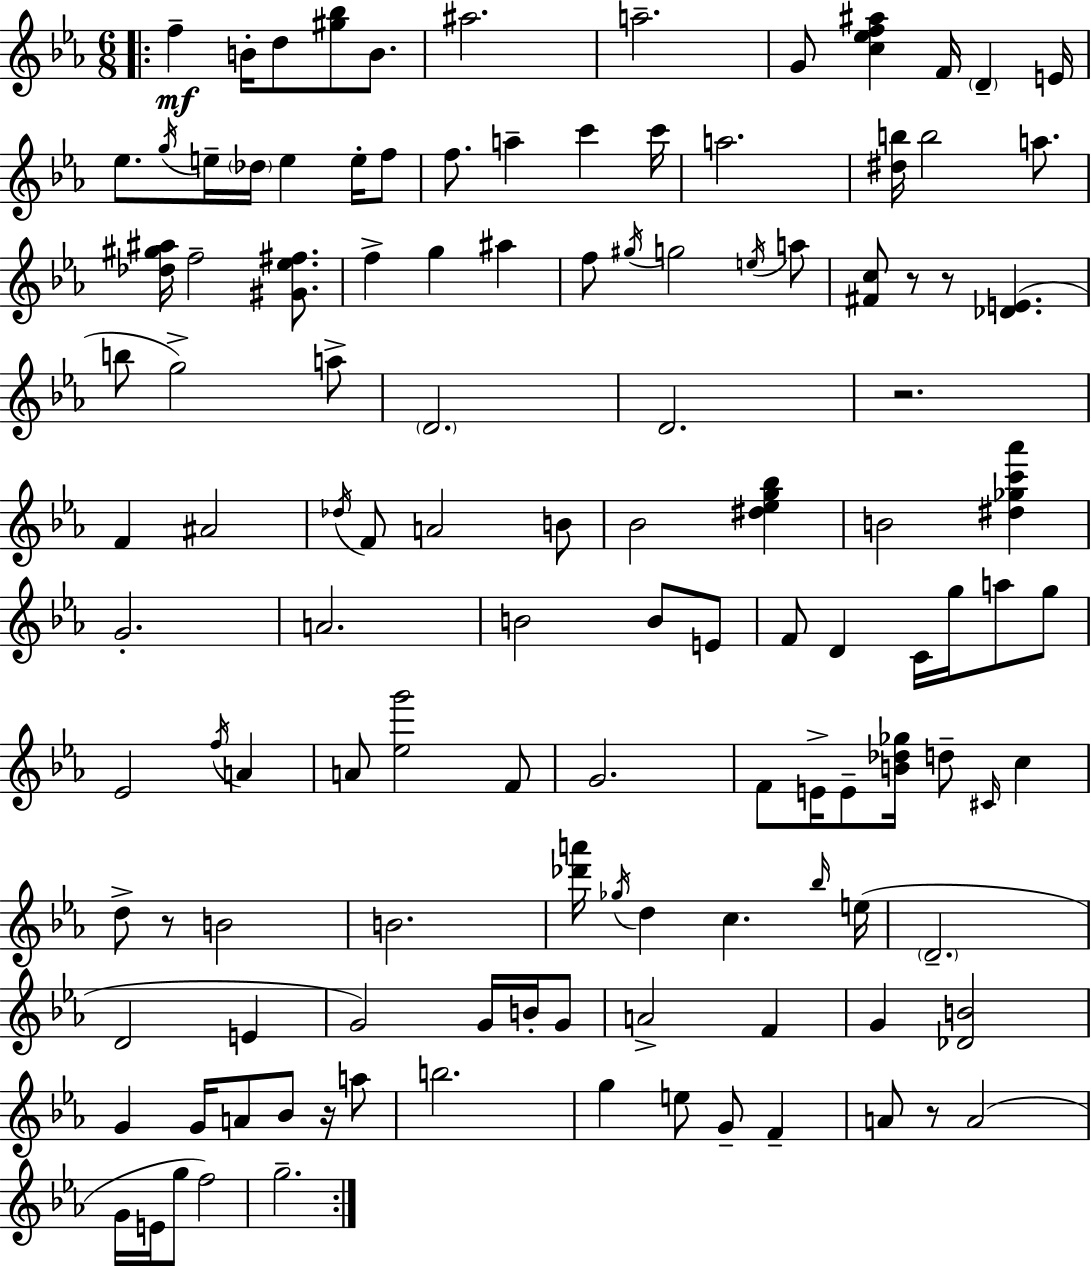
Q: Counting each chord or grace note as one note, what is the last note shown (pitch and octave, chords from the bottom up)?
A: G5